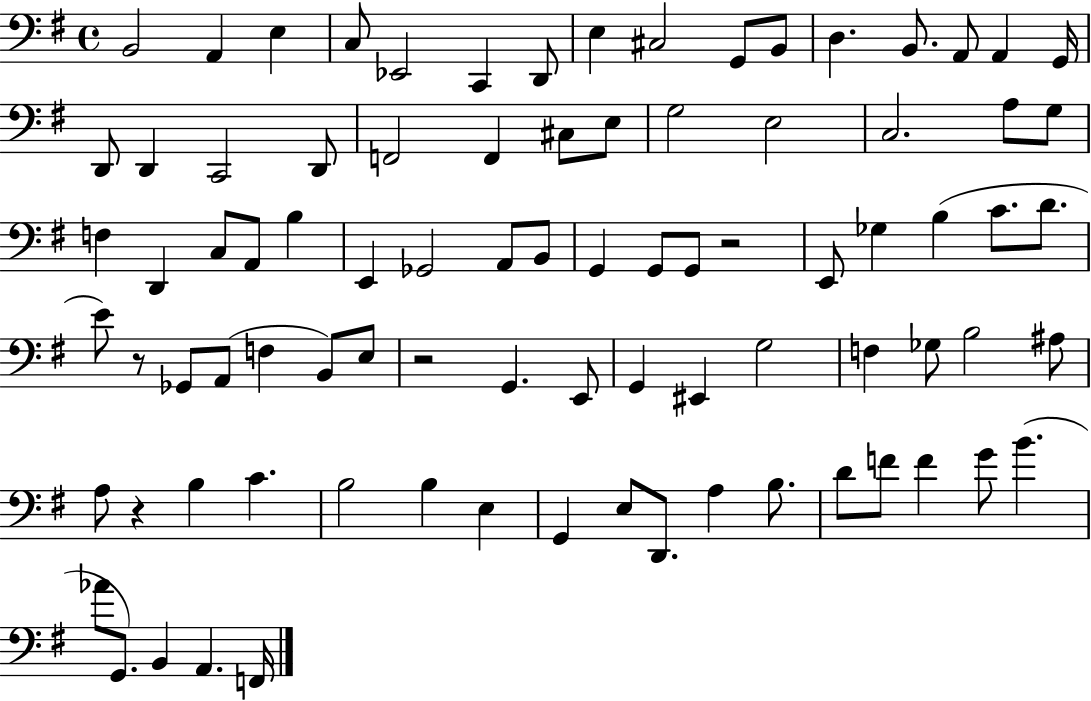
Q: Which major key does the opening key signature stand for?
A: G major